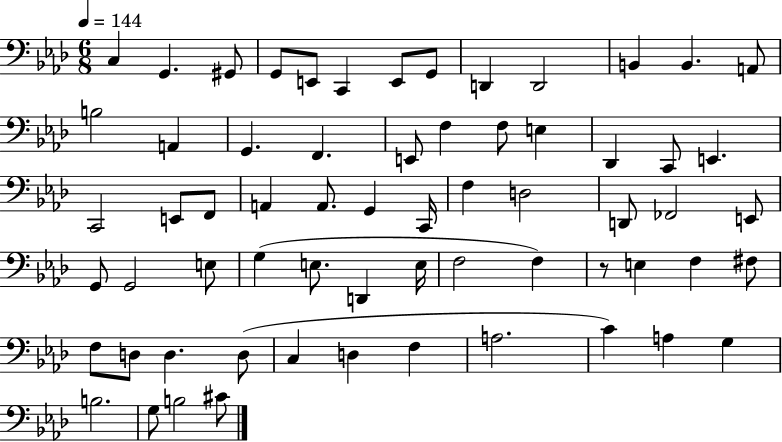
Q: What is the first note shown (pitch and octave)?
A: C3